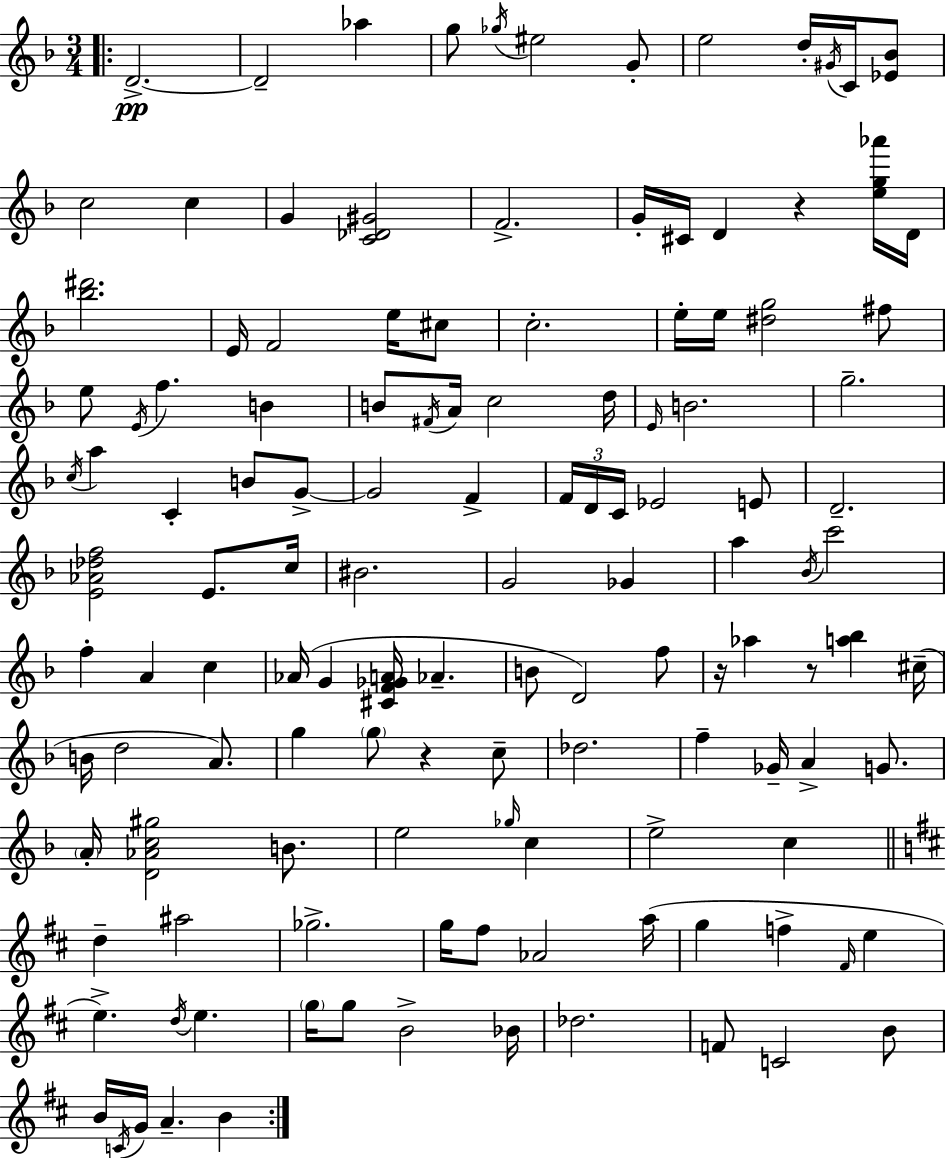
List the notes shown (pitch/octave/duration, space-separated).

D4/h. D4/h Ab5/q G5/e {Gb5/s} E#5/h G4/e E5/h D5/s {G#4/s} C4/s [Eb4,Bb4]/e C5/h C5/q G4/q [C4,Db4,G#4]/h F4/h. G4/s C#4/s D4/q R/q [E5,G5,Ab6]/s D4/s [Bb5,D#6]/h. E4/s F4/h E5/s C#5/e C5/h. E5/s E5/s [D#5,G5]/h F#5/e E5/e {E4/s} F5/q. B4/q B4/e {F#4/s} A4/s C5/h D5/s {E4/s} B4/h. G5/h. {C5/s} A5/q C4/q B4/e G4/e G4/h F4/q 3(F4/s D4/s C4/s) Eb4/h E4/e D4/h. [E4,Ab4,Db5,F5]/h E4/e. C5/s B#4/h. G4/h Gb4/q A5/q {Bb4/s} C6/h F5/q A4/q C5/q Ab4/s G4/q [C#4,F4,Gb4,A4]/s Ab4/q. B4/e D4/h F5/e R/s Ab5/q R/e [A5,Bb5]/q C#5/s B4/s D5/h A4/e. G5/q G5/e R/q C5/e Db5/h. F5/q Gb4/s A4/q G4/e. A4/s [D4,Ab4,C5,G#5]/h B4/e. E5/h {Gb5/s} C5/q E5/h C5/q D5/q A#5/h Gb5/h. G5/s F#5/e Ab4/h A5/s G5/q F5/q {F#4/s} E5/q E5/q. {D5/s} E5/q. G5/s G5/e B4/h Bb4/s Db5/h. F4/e C4/h B4/e B4/s {C4/s} G4/s A4/q. B4/q